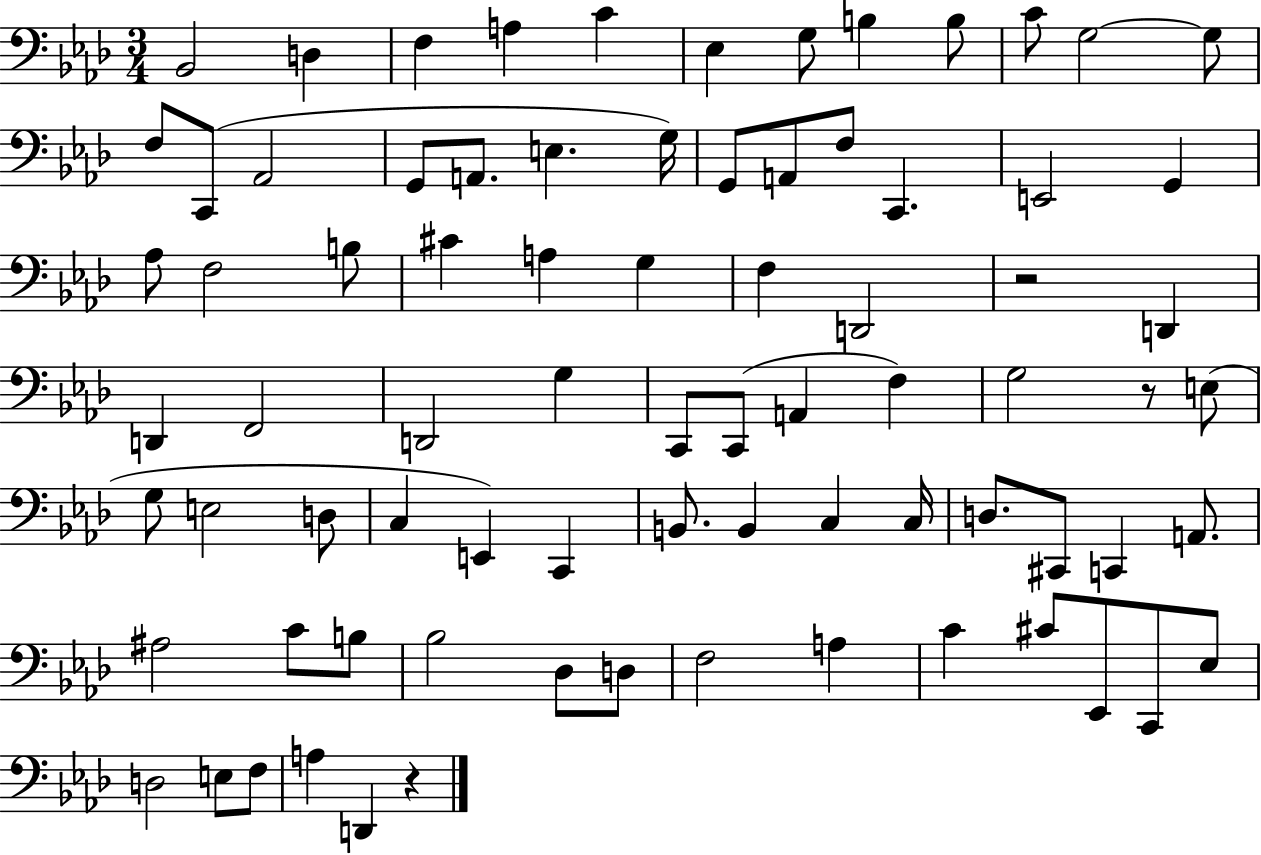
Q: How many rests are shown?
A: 3